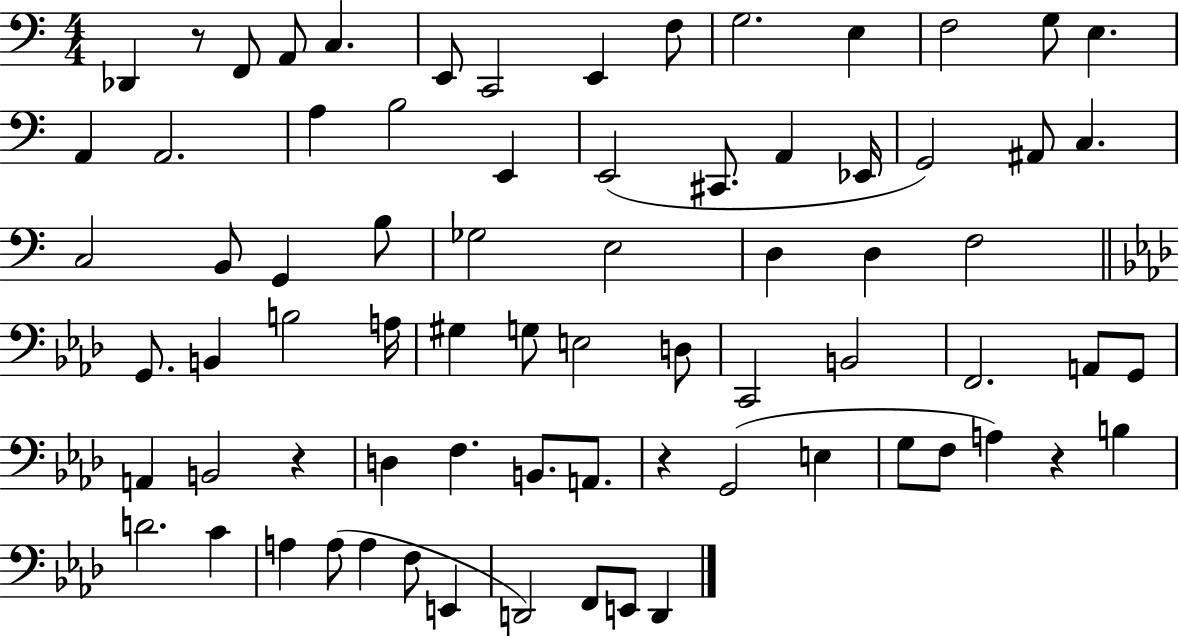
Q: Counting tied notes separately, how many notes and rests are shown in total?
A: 74